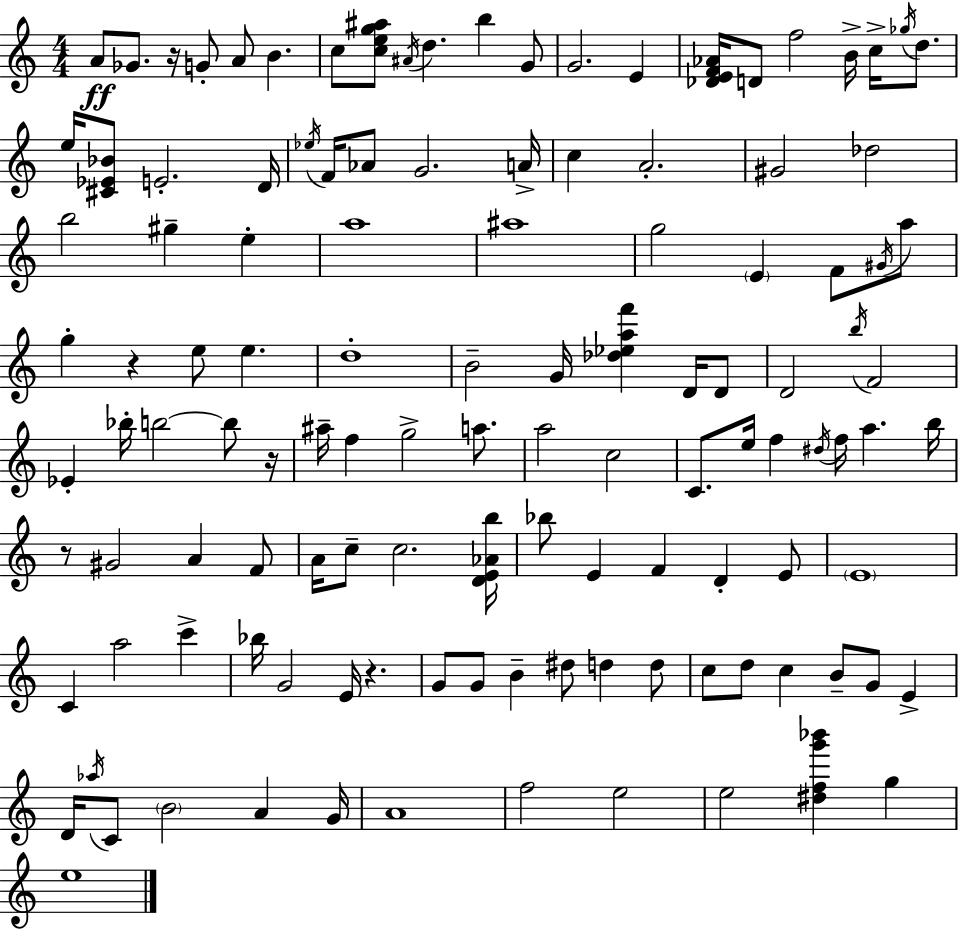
{
  \clef treble
  \numericTimeSignature
  \time 4/4
  \key c \major
  a'8\ff ges'8. r16 g'8-. a'8 b'4. | c''8 <c'' e'' g'' ais''>8 \acciaccatura { ais'16 } d''4. b''4 g'8 | g'2. e'4 | <des' e' f' aes'>16 d'8 f''2 b'16-> c''16-> \acciaccatura { ges''16 } d''8. | \break e''16 <cis' ees' bes'>8 e'2.-. d'16 | \acciaccatura { ees''16 } f'16 aes'8 g'2. a'16-> | c''4 a'2.-. | gis'2 des''2 | \break b''2 gis''4-- e''4-. | a''1 | ais''1 | g''2 \parenthesize e'4 f'8 \acciaccatura { gis'16 } a''8 | \break g''4-. r4 e''8 e''4. | d''1-. | b'2-- g'16 <des'' ees'' a'' f'''>4 d'16 d'8 | d'2 \acciaccatura { b''16 } f'2 | \break ees'4-. bes''16-. b''2~ b''8 r16 | ais''16-- f''4 g''2-> a''8. | a''2 c''2 | c'8. e''16 f''4 \acciaccatura { dis''16 } f''16 a''4. b''16 | \break r8 gis'2 a'4 f'8 | a'16 c''8-- c''2. <d' e' aes' b''>16 | bes''8 e'4 f'4 d'4-. e'8 | \parenthesize e'1 | \break c'4 a''2 c'''4-> | bes''16 g'2 e'16 r4. | g'8 g'8 b'4-- dis''8 d''4 d''8 | c''8 d''8 c''4 b'8-- g'8 e'4-> | \break d'16 \acciaccatura { aes''16 } c'8 \parenthesize b'2 a'4 g'16 | a'1 | f''2 e''2 | e''2 <dis'' f'' g''' bes'''>4 g''4 | \break e''1 | \bar "|."
}